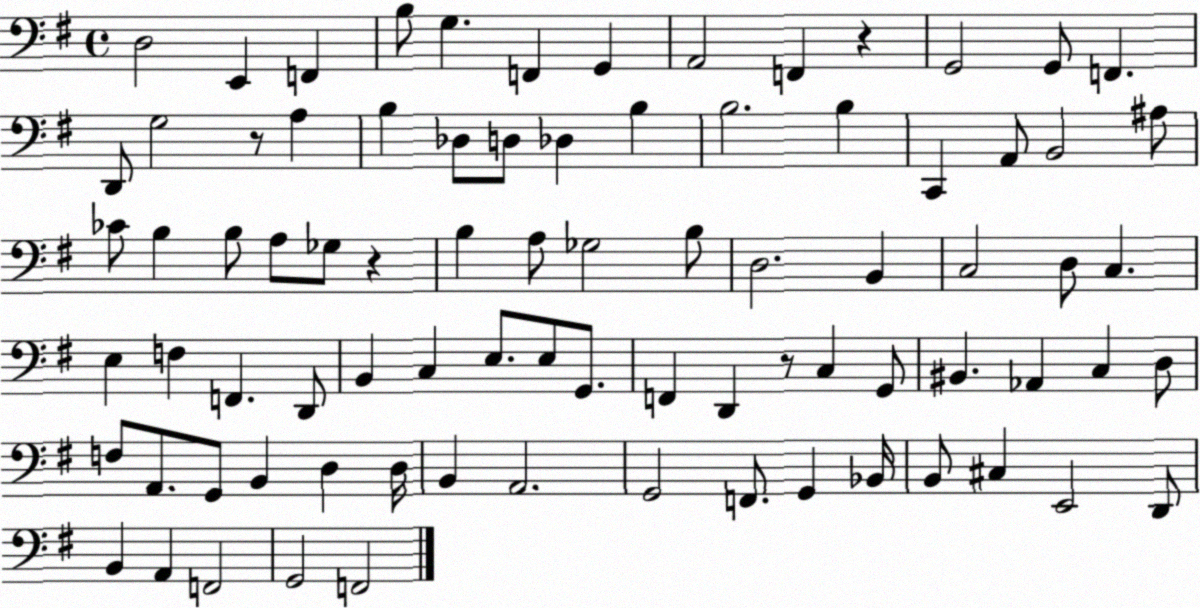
X:1
T:
M:C
L:1/8
K:G clef=bass
D,4 E,,2 =F,,2 | B, G,3 =F,,2 G,,2 | A,,4 =F,,2 z2 | G,,4 G,, =F,,3 |
D,, G,4 z A,2 | B,2 _D, =D, _D,2 B,2 | B,6 B,2 | C,,2 A,, B,,4 ^A, |
_C B,2 B, A, _G, z2 | B,2 A, _G,4 B, | D,6 B,,2 | C,4 D, C,3 |
E,2 =F,2 =F,,3 D,, | B,,2 C,2 E,3/2 E, G,,3/2 | =F,,2 D,,2 z C,2 G,, | ^B,,3 _A,,2 C,2 D, |
=F, A,,3/2 G,, B,,2 D,2 D,/2 | B,,2 A,,6 | G,,4 =F,,3/2 G,,2 _B,,/2 | B,, ^C,2 E,,4 D,, |
B,,2 A,,2 =F,,4 | G,,4 =F,,4 |]